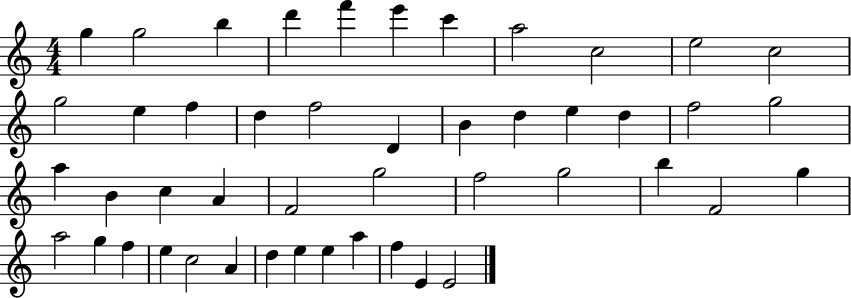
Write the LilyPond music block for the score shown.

{
  \clef treble
  \numericTimeSignature
  \time 4/4
  \key c \major
  g''4 g''2 b''4 | d'''4 f'''4 e'''4 c'''4 | a''2 c''2 | e''2 c''2 | \break g''2 e''4 f''4 | d''4 f''2 d'4 | b'4 d''4 e''4 d''4 | f''2 g''2 | \break a''4 b'4 c''4 a'4 | f'2 g''2 | f''2 g''2 | b''4 f'2 g''4 | \break a''2 g''4 f''4 | e''4 c''2 a'4 | d''4 e''4 e''4 a''4 | f''4 e'4 e'2 | \break \bar "|."
}